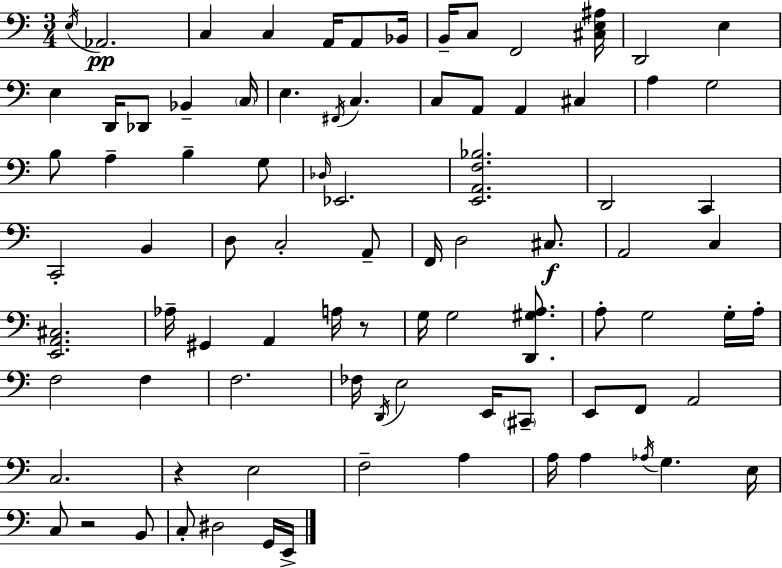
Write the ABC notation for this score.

X:1
T:
M:3/4
L:1/8
K:Am clef=bass
{/E,/2} !pp!_A,,6 | C,2 C,2 A,,/2 A,, _B,,/2 | !tenuto!B,,/2 C, F,,4 [^C,E,^A,]/2 | D,,4 E,2 |
E,2 D,,/2 _D,, !tenuto!_B,,2 C,/2 | E,3 {/^F,,/2} C,3 | C, A,, A,,2 ^C,2 | A,2 G,4 |
B, !tenuto!A,2 !tenuto!B,2 G, | {_D,/2} _E,,6 | [E,,A,,F,_B,]6 | D,,4 C,,2 |
.C,,4 B,,2 | D, .C,4 !tenuto!A,, | F,,/2 D,4 !f!^C,3/2 | A,,4 C,2 |
[E,,A,,^C,]6 | !tenuto!_A,/2 ^G,,2 =A,,2 =A,/2 z | G,/2 G,4 [D,,^G,A,]3/2 | .A, G,4 .G,/2 .A,/2 |
F,4 F,2 | F,6 | _F,/2 {/D,,/2} E,4 E,,/2 !tenuto!^C,, | E,, F,, A,,4 |
C,6 | z2 E,4 | !tenuto!F,4 A,2 | A,/2 A,2 {/_A,/2} G,3 E,/2 |
C, z4 B,, | .C, ^D,4 G,,/2 !accent!E,,/2 |]